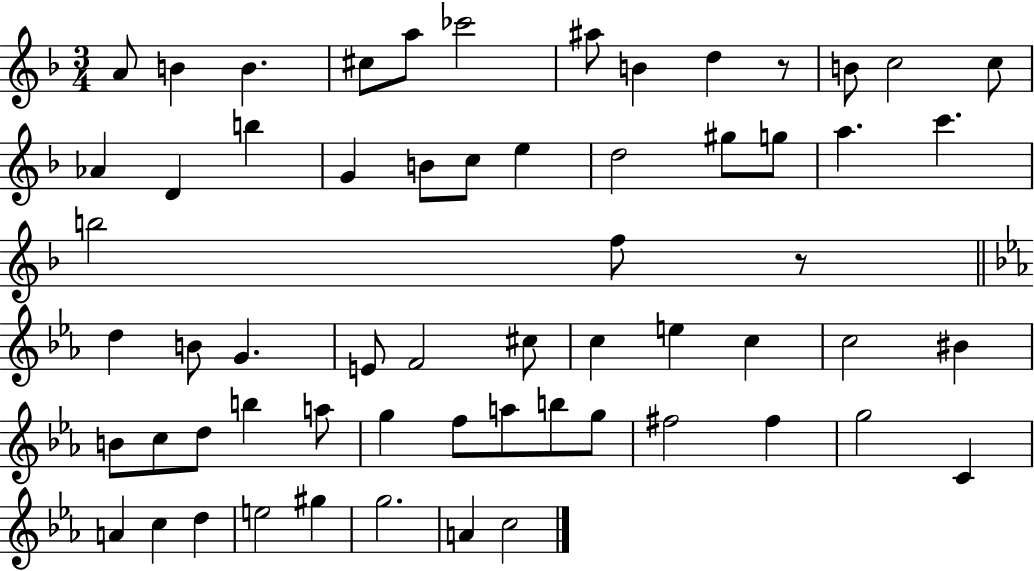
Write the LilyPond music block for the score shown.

{
  \clef treble
  \numericTimeSignature
  \time 3/4
  \key f \major
  a'8 b'4 b'4. | cis''8 a''8 ces'''2 | ais''8 b'4 d''4 r8 | b'8 c''2 c''8 | \break aes'4 d'4 b''4 | g'4 b'8 c''8 e''4 | d''2 gis''8 g''8 | a''4. c'''4. | \break b''2 f''8 r8 | \bar "||" \break \key ees \major d''4 b'8 g'4. | e'8 f'2 cis''8 | c''4 e''4 c''4 | c''2 bis'4 | \break b'8 c''8 d''8 b''4 a''8 | g''4 f''8 a''8 b''8 g''8 | fis''2 fis''4 | g''2 c'4 | \break a'4 c''4 d''4 | e''2 gis''4 | g''2. | a'4 c''2 | \break \bar "|."
}